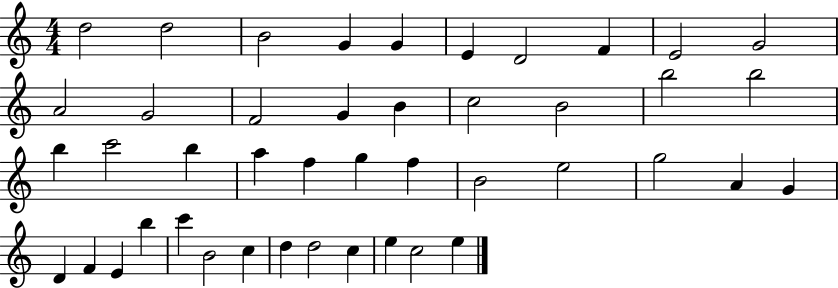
D5/h D5/h B4/h G4/q G4/q E4/q D4/h F4/q E4/h G4/h A4/h G4/h F4/h G4/q B4/q C5/h B4/h B5/h B5/h B5/q C6/h B5/q A5/q F5/q G5/q F5/q B4/h E5/h G5/h A4/q G4/q D4/q F4/q E4/q B5/q C6/q B4/h C5/q D5/q D5/h C5/q E5/q C5/h E5/q